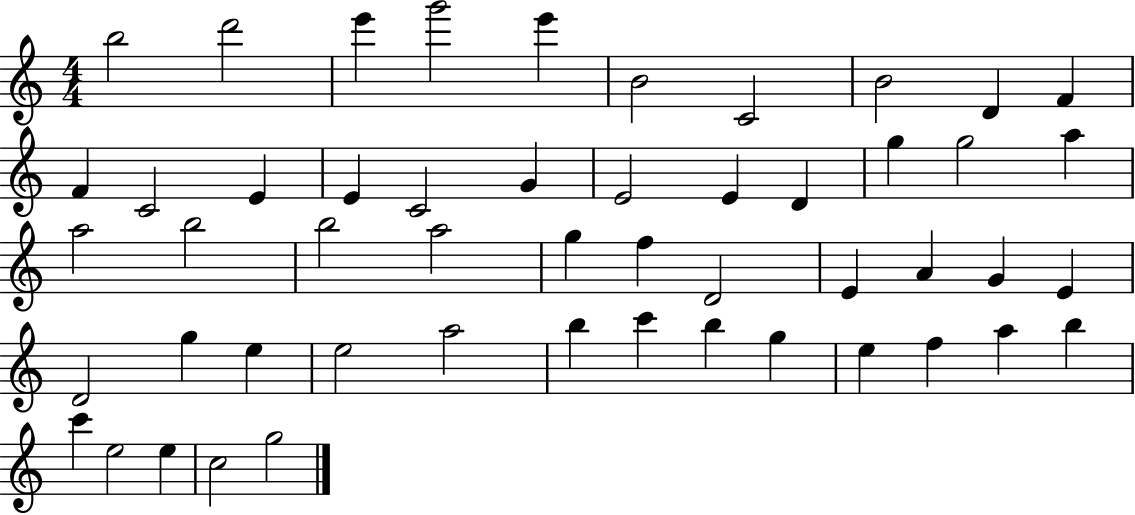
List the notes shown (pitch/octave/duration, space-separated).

B5/h D6/h E6/q G6/h E6/q B4/h C4/h B4/h D4/q F4/q F4/q C4/h E4/q E4/q C4/h G4/q E4/h E4/q D4/q G5/q G5/h A5/q A5/h B5/h B5/h A5/h G5/q F5/q D4/h E4/q A4/q G4/q E4/q D4/h G5/q E5/q E5/h A5/h B5/q C6/q B5/q G5/q E5/q F5/q A5/q B5/q C6/q E5/h E5/q C5/h G5/h